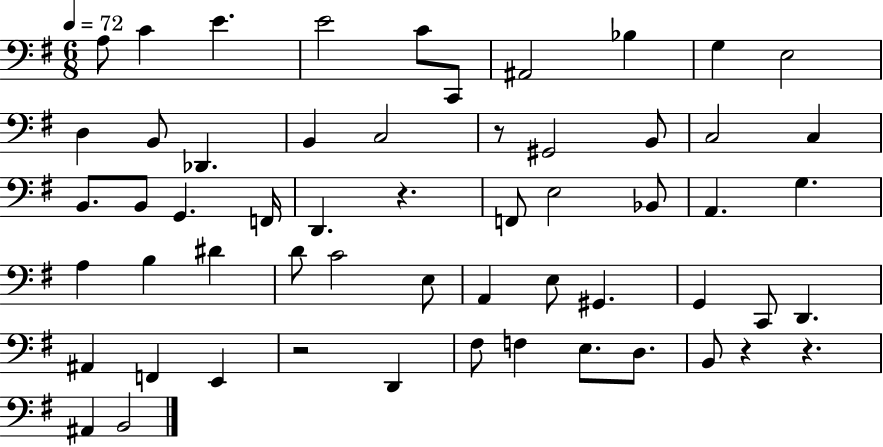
X:1
T:
M:6/8
L:1/8
Q:1/4=72
K:G clef=bass
A, C2 E3 | E4 C C,, | ^A,,4 _B,2 | G,2 E,4 |
D,2 B,, _D,,3 | B,,2 C,4 | z ^G,,4 B,, | C,4 C,2 |
B,,3/2 B,, G,,3 =F,,/2 | D,,3 z3 | =F,, E,4 _B,, | A,,3 G,3 |
A,2 B,2 ^D2 | D C4 E, | A,,2 E, ^G,,3 | G,,2 C,, D,,3 |
^A,,2 =F,,2 E,,2 | z4 D,,2 | F, =F,2 E,3/2 D,3/2 | B,, z2 z3 |
^A,,2 B,,4 |]